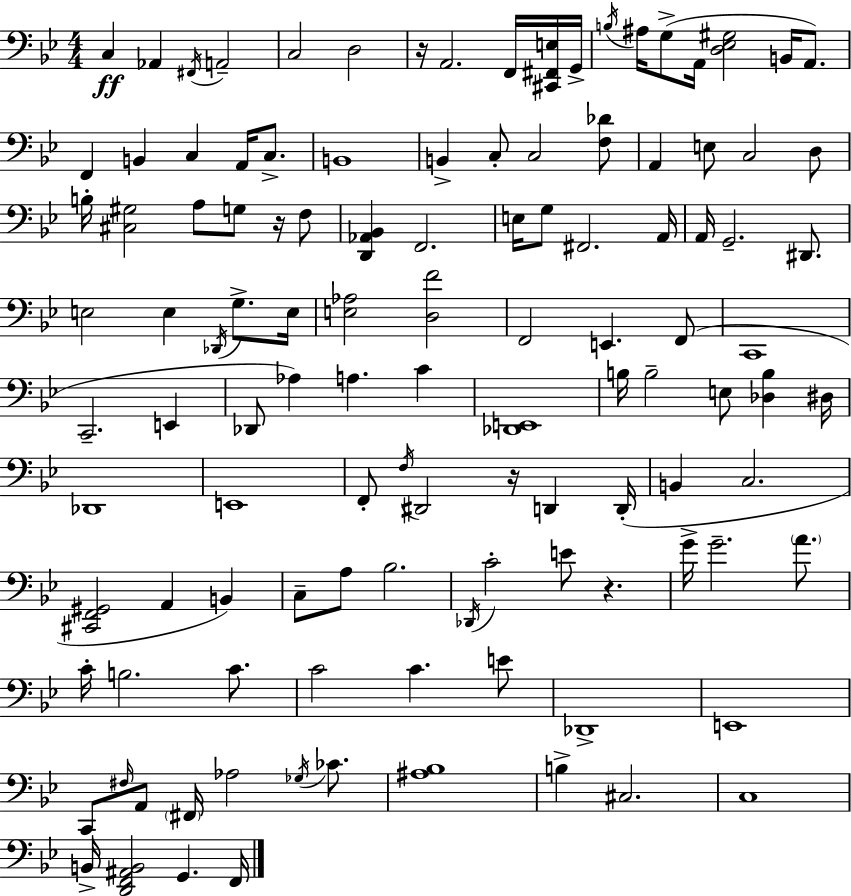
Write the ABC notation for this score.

X:1
T:
M:4/4
L:1/8
K:Bb clef=bass
!ff!C,2 _A,,2 {/^F,,/2} !tenuto!=A,,4 | C,4 D,4 | z/2 A,,6 F,,/2 [^C,,^F,,=E,]/2 !accent!G,,/2 | {/=B,/2} ^A,/2 (!accent!G, =A,,/2 [D,E,^G,]4 =B,,/2 =A,,3/2) |
F,,2 =B,,2 C,2 A,,/2 !accent!C,3/2 | =B,,8 | !accent!=B,,2 .C, C,4 [F,_D] | A,,2 =E, C,4 D, |
.=B,/2 [^C,^G,]4 A, =G, z/2 F, | [D,,_A,,B,,]2 F,,6 | =E,/2 G, ^F,,6 A,,/2 | A,,/2 !tenuto!G,,6 ^D,,3/2 |
=E,4 =E,2 {/_D,,/2} !accent!G,3/2 =E,/2 | [=E,_A,]4 [D,F]4 | F,,4 =E,,3 (F,, | C,,8 |
!tenuto!C,,6 =E,,2 | _D,, _A,2) =A,3 C2 | [_D,,=E,,]8 | =B,/2 !tenuto!=B,4 =E, [_D,=B,]2 ^D,/2 |
_D,,8 | =E,,8 | .F,, {/F,/2} ^D,,4 z/2 =D,,2 (.=D,,/2 | =B,,2 C,6 |
[^C,,F,,^G,,]4 A,,2 =B,,2) | !tenuto!C, A, B,6 | {/_D,,/2} .C4 =E z3 | !accent!G/2 !tenuto!G6 A3/2 |
.C/2 =B,6 C3/2 | C4 C3 =E | !accent!_D,,8 | =E,,8 |
C,, {^F,/2} A,, ^F,,/2 _A,4 {/_G,/2} _C3/2 | [^A,B,]8 | !accent!=B,2 ^C,6 | C,8 |
!accent!=B,,/2 [D,,F,,^A,,=B,,]4 G,,3 F,,/2 |]